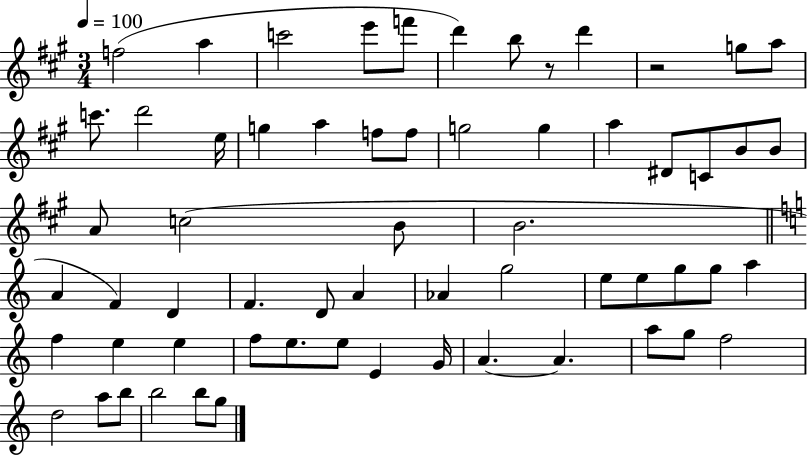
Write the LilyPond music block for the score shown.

{
  \clef treble
  \numericTimeSignature
  \time 3/4
  \key a \major
  \tempo 4 = 100
  f''2( a''4 | c'''2 e'''8 f'''8 | d'''4) b''8 r8 d'''4 | r2 g''8 a''8 | \break c'''8. d'''2 e''16 | g''4 a''4 f''8 f''8 | g''2 g''4 | a''4 dis'8 c'8 b'8 b'8 | \break a'8 c''2( b'8 | b'2. | \bar "||" \break \key c \major a'4 f'4) d'4 | f'4. d'8 a'4 | aes'4 g''2 | e''8 e''8 g''8 g''8 a''4 | \break f''4 e''4 e''4 | f''8 e''8. e''8 e'4 g'16 | a'4.~ a'4. | a''8 g''8 f''2 | \break d''2 a''8 b''8 | b''2 b''8 g''8 | \bar "|."
}